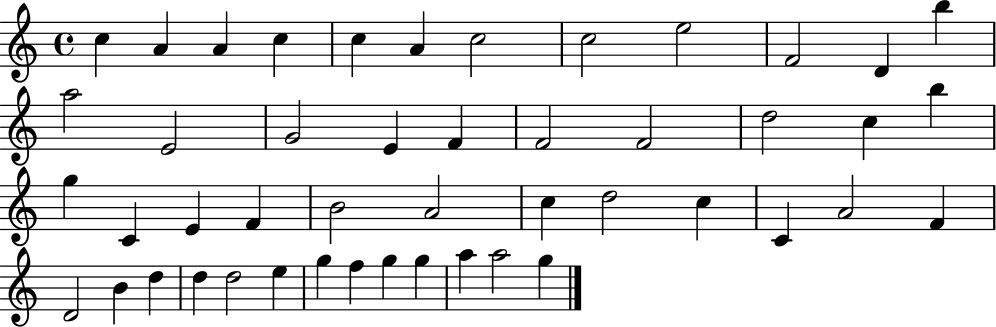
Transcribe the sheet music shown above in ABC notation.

X:1
T:
M:C
L:1/8
K:C
c2 A2 A2 c2 | c2 A2 c4 | c4 e4 | F4 D2 b2 |
a4 E4 | G4 E2 F2 | F4 F4 | d4 c2 b2 |
g2 C2 E2 F2 | B4 A4 | c2 d4 c2 | C2 A4 F2 |
D4 B2 d2 | d2 d4 e2 | g2 f2 g2 g2 | a2 a4 g2 |]